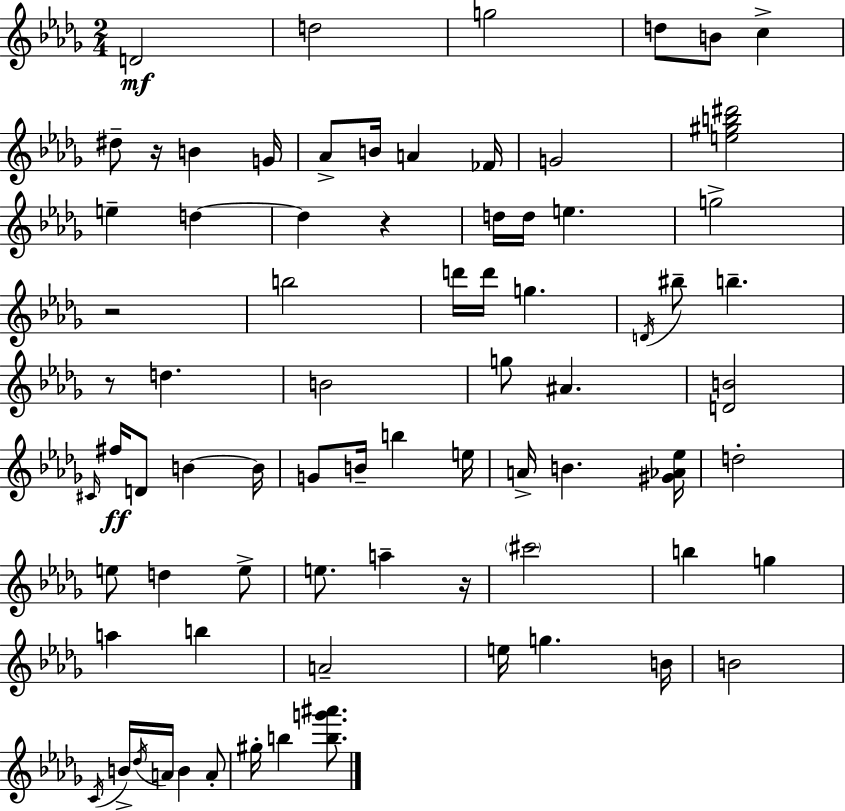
X:1
T:
M:2/4
L:1/8
K:Bbm
!mf!=D4 | =d4 | =g4 | =d =B !accent!c2 |
!tenuto!^d z/2 =B2 =G/2 | !accent!A =B/2 =A2 _F/2 | =G4 | [=e^g=b^d']4 |
!tenuto!=e2 =d2- | =d2 z2 | =d/2 =d/2 =e3 | !accent!=g4 |
z4 | =b4 | =d'/2 =d'/2 =g3 | {/=D/2} !tenuto!^b !tenuto!=b3 |
z =d3 | =B4 | =g ^A3 | [=D=B]4 |
{^C/2} !ff!^f/2 =D =B2- =B/2 | =G !tenuto!=B/2 =b2 =e/2 | !accent!=A/2 =B3 [^G_Ae]/2 | .=d4 |
=e =d2 !accent!=e | =e3/2 !tenuto!=a2 z/2 | ^c'4 | =b2 =g2 |
=a2 =b2 | !tenuto!=A4 | =e/2 =g3 =B/2 | =B4 |
{/C/2} !accent!=B/2 {/d/2} =A/2 =B2 .=A | .^g/2 =b2 [=b=g'^a']3/2 |]